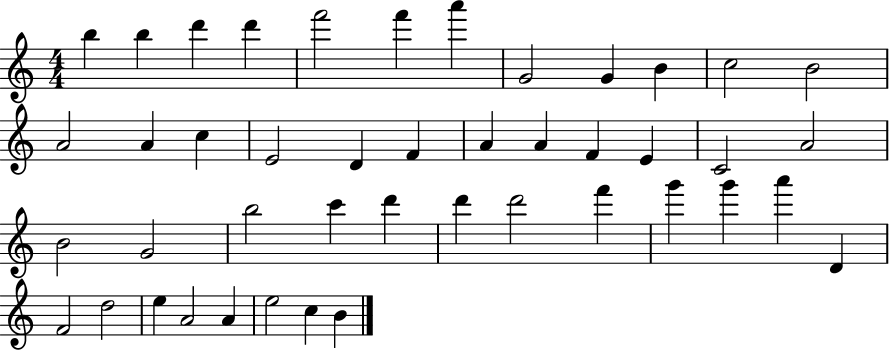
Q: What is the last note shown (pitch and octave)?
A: B4